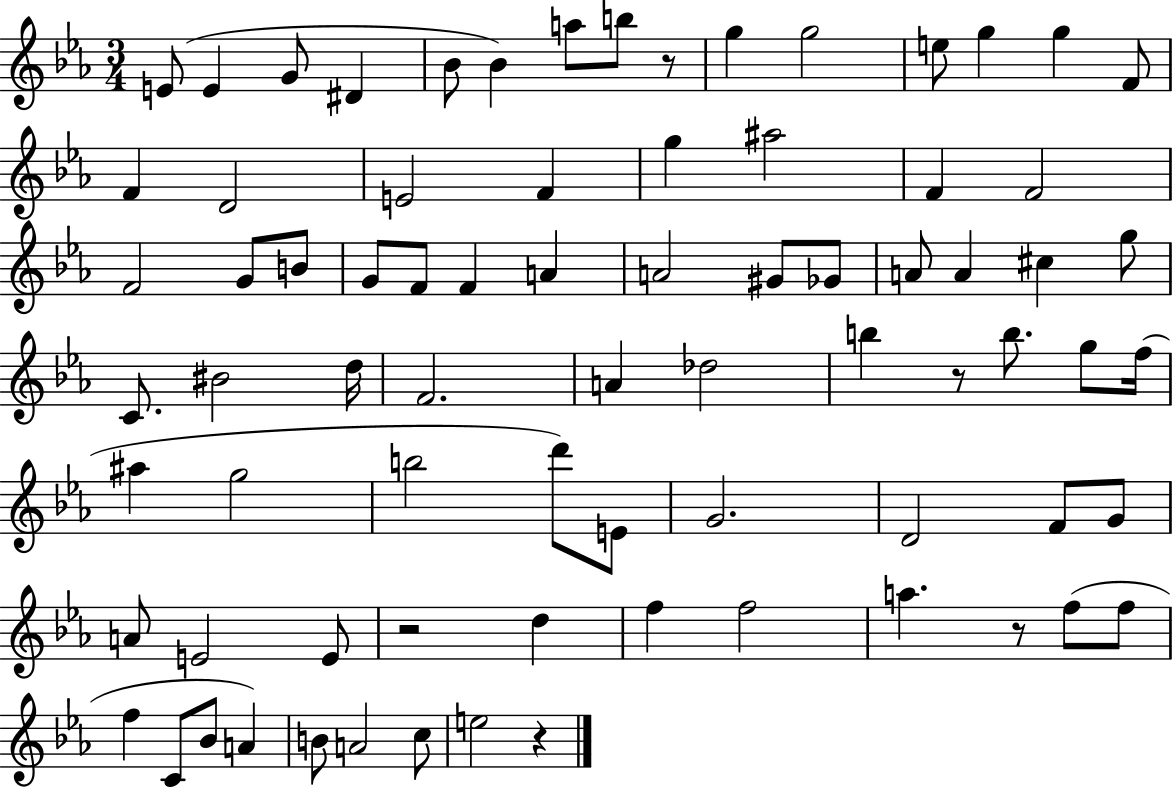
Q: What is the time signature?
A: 3/4